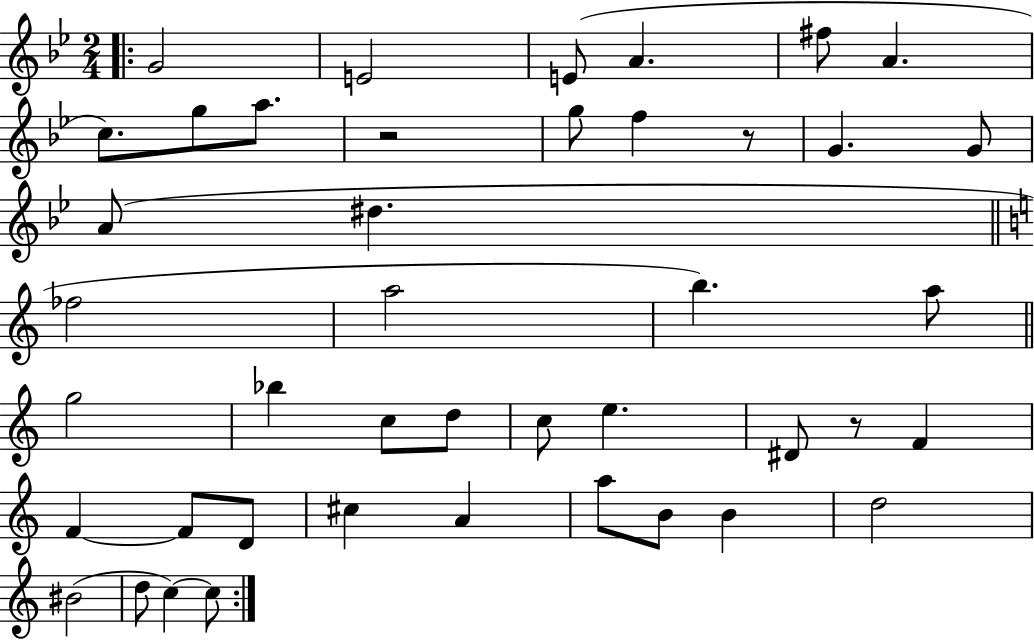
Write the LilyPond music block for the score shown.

{
  \clef treble
  \numericTimeSignature
  \time 2/4
  \key bes \major
  \repeat volta 2 { \bar ".|:" g'2 | e'2 | e'8( a'4. | fis''8 a'4. | \break c''8.) g''8 a''8. | r2 | g''8 f''4 r8 | g'4. g'8 | \break a'8( dis''4. | \bar "||" \break \key c \major fes''2 | a''2 | b''4.) a''8 | \bar "||" \break \key a \minor g''2 | bes''4 c''8 d''8 | c''8 e''4. | dis'8 r8 f'4 | \break f'4~ f'8 d'8 | cis''4 a'4 | a''8 b'8 b'4 | d''2 | \break bis'2( | d''8 c''4~) c''8 | }
}